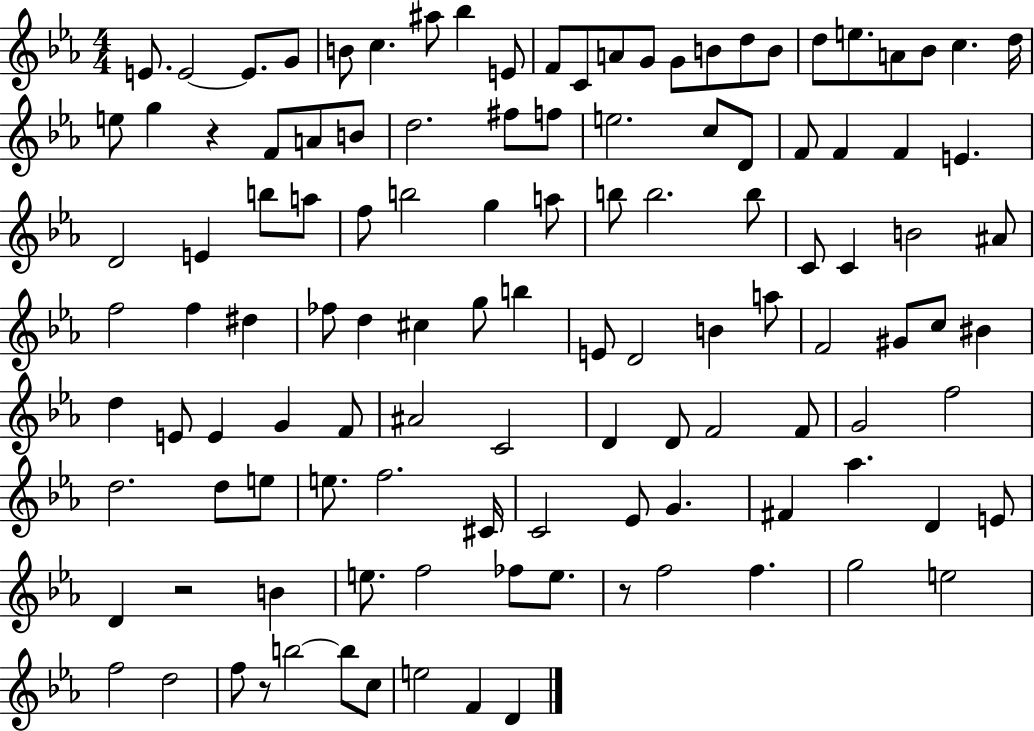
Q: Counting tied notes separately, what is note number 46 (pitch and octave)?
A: A5